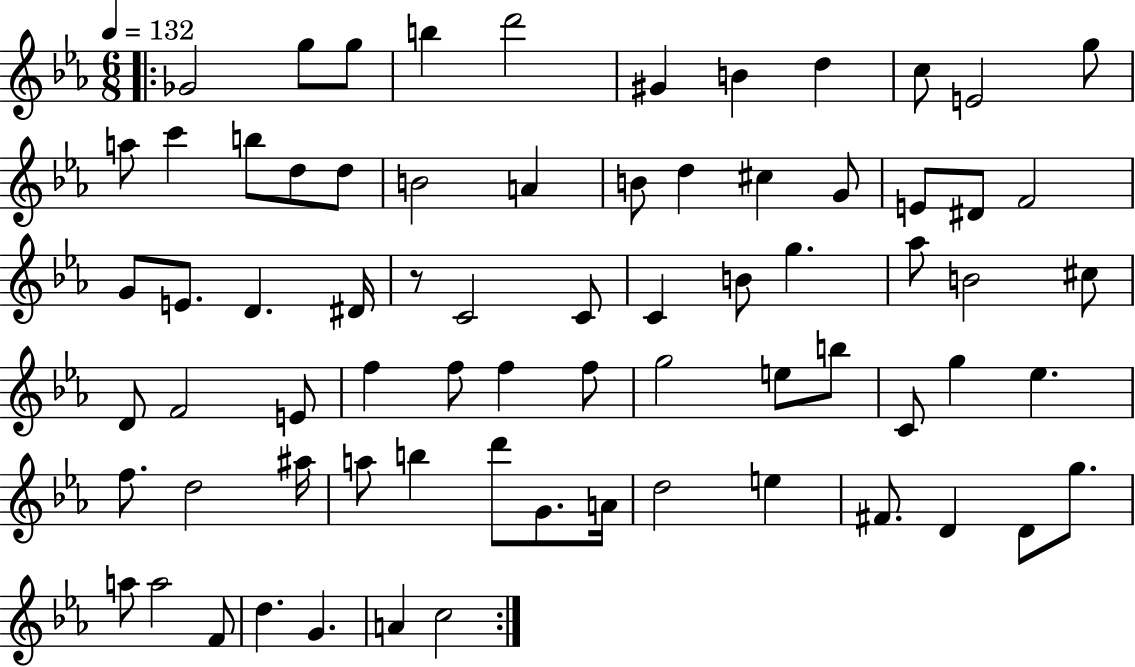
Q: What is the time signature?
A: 6/8